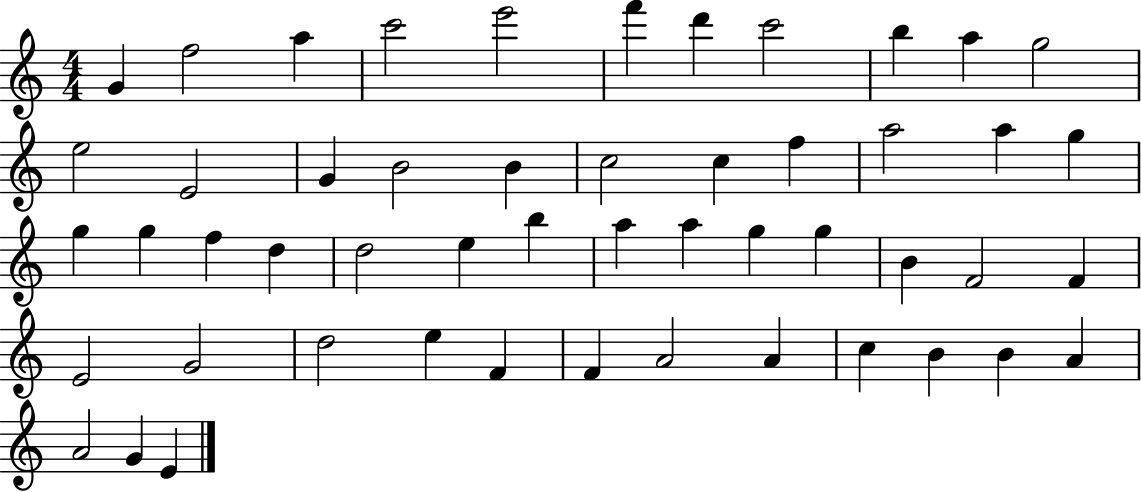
G4/q F5/h A5/q C6/h E6/h F6/q D6/q C6/h B5/q A5/q G5/h E5/h E4/h G4/q B4/h B4/q C5/h C5/q F5/q A5/h A5/q G5/q G5/q G5/q F5/q D5/q D5/h E5/q B5/q A5/q A5/q G5/q G5/q B4/q F4/h F4/q E4/h G4/h D5/h E5/q F4/q F4/q A4/h A4/q C5/q B4/q B4/q A4/q A4/h G4/q E4/q